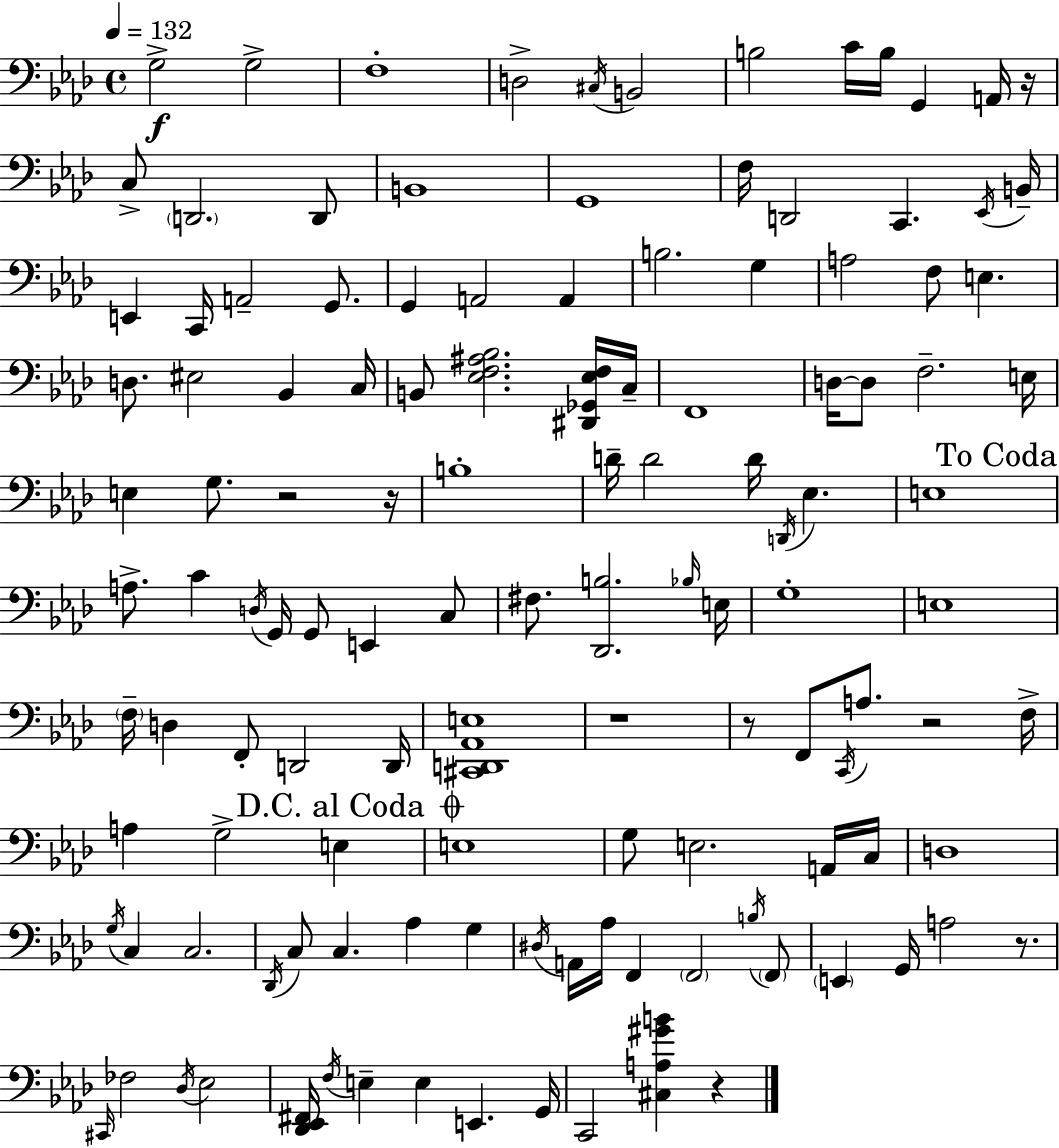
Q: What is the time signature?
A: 4/4